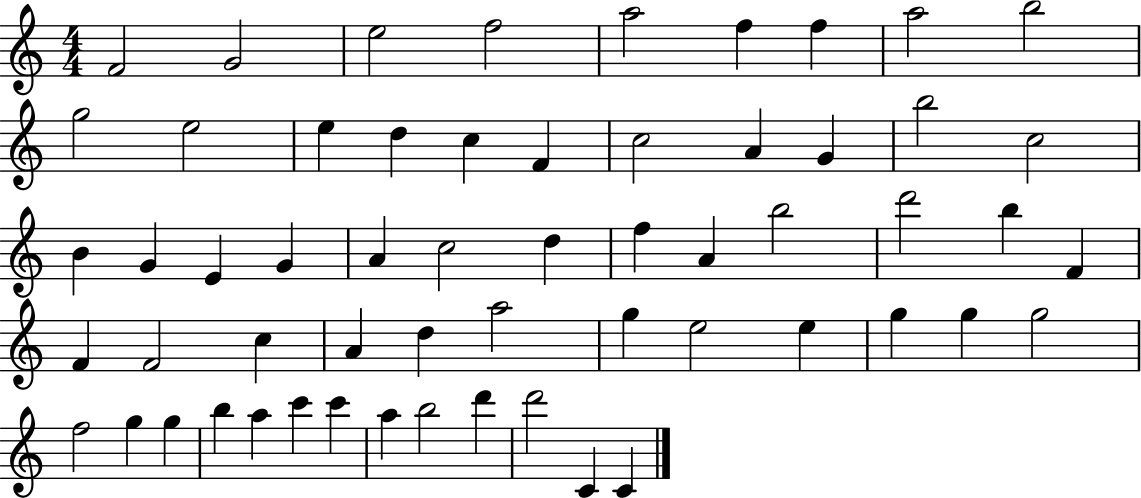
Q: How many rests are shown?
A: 0